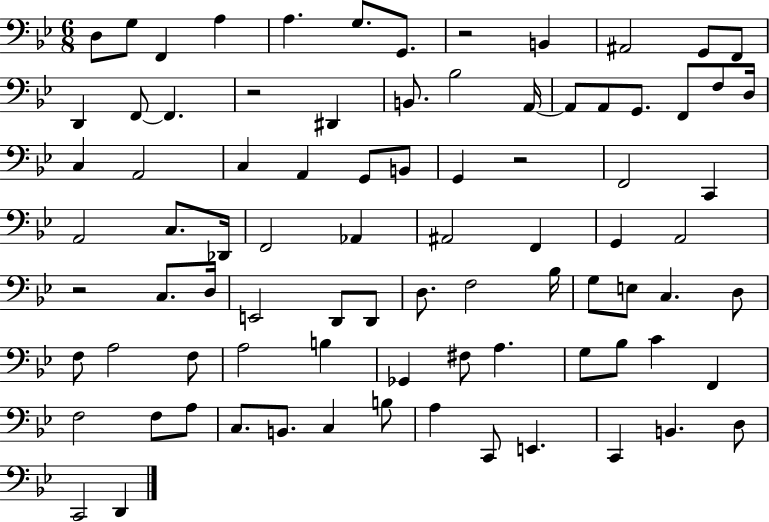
X:1
T:
M:6/8
L:1/8
K:Bb clef=bass
D, G, F,,2 A,2 | A,3 G,3/2 G,,3/2 | z4 =B,,2 | ^A,,4 G,, F,, |
D,,2 F,,- F,,3 | z4 ^D,,2 | =B,,3/2 _B,4 A,,/2- | A,, A,, G,,3/2 F,, F, D,/2 |
C,2 A,,4 | C,2 A,,2 G,, =B,, | G,,2 z4 | F,,4 C,,2 |
A,,4 C,3/2 _D,,/2 | F,,4 _A,,2 | ^A,,4 F,,2 | G,,2 A,,4 |
z4 C,3/2 D,/2 | =E,,4 D,, D,, | D,3/2 F,4 B,/2 | G, =E, C,3 D, |
F, A,4 F, | A,4 =B,2 | _G,,2 ^F, A,3 | G, B, C2 F,,2 |
F,4 F, A, | C,3/2 =B,,3/2 C,2 =B, | A,2 C,, =E,,3 | C,,2 =B,,3 D, |
C,,4 D,,2 |]